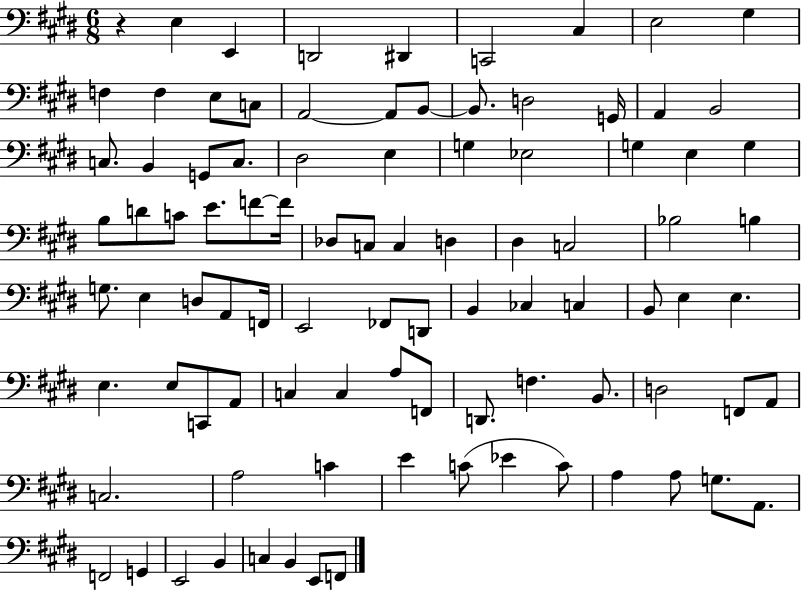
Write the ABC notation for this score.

X:1
T:
M:6/8
L:1/8
K:E clef=bass
z2 E,2 E,,2 | =D,,4 ^D,,2 | =C,,4 ^C,2 | E,4 G,2 |
=F,2 =F,2 E, =C, | A,,4- A,, B,,- | B,,3/2 =D,4 =G,,/2 | A,,2 B,,4 |
=C,3/2 B,,2 =G,, =C,3/2 | D,4 E,2 | =G,2 _E,4 | =G,2 E,2 =G,2 |
B, =D =C E3/2 =F- =F/2 | _D, =C, =C,2 =D,2 | D,2 =C,4 | _B,4 =B,2 |
=G,3/2 E,2 =D, A,, =F,,/2 | E,,4 _F,, =D,, | B,,2 _C,2 =C,2 | B,, E,2 E,3 |
E,3 E, =C,, A,, | =C,2 =C,2 A, =F,, | =D,,3/2 =F,3 B,,3/2 | =D,4 =F,, A,, |
=C,6 | A,4 =C2 | E2 (=C _E2 =C) | A,2 A, =G,3/2 A,,3/2 |
=F,,4 =G,,2 | E,,4 B,,2 | =C,2 B,,2 E,, =F,, |]